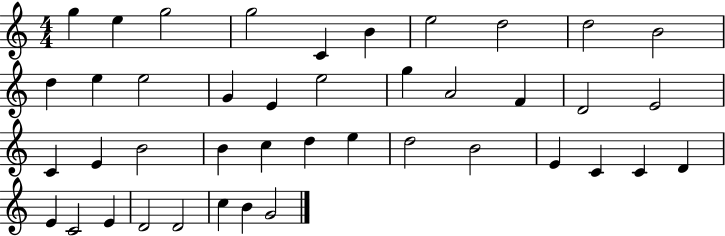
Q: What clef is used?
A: treble